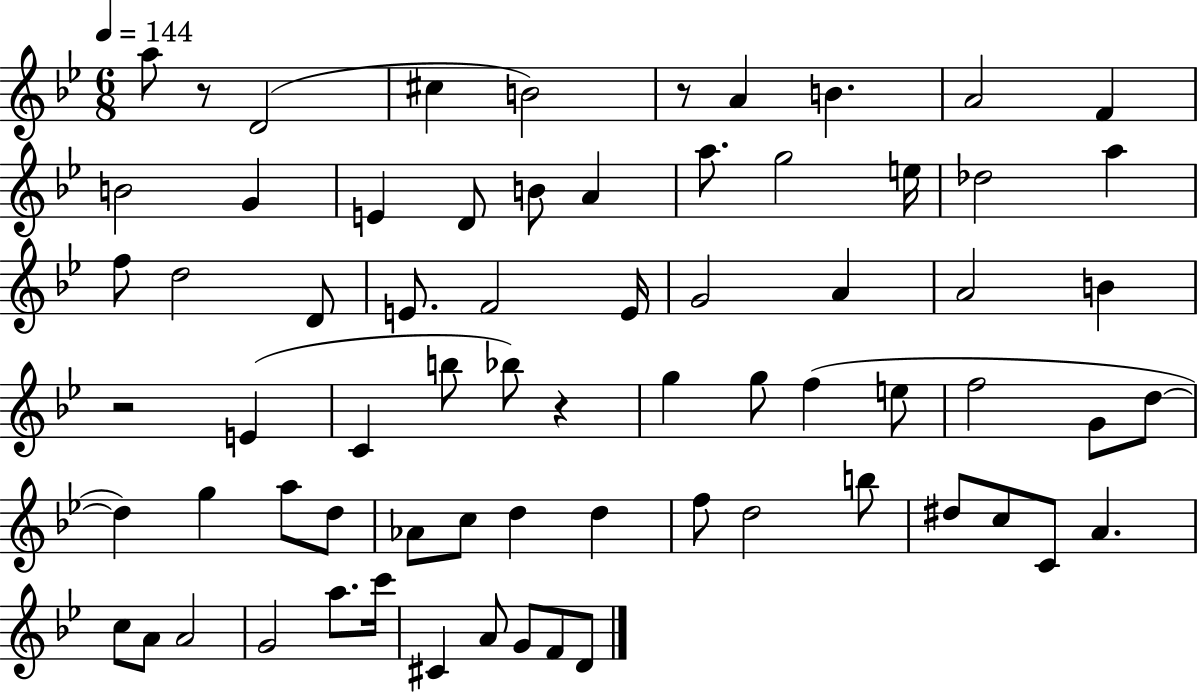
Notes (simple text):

A5/e R/e D4/h C#5/q B4/h R/e A4/q B4/q. A4/h F4/q B4/h G4/q E4/q D4/e B4/e A4/q A5/e. G5/h E5/s Db5/h A5/q F5/e D5/h D4/e E4/e. F4/h E4/s G4/h A4/q A4/h B4/q R/h E4/q C4/q B5/e Bb5/e R/q G5/q G5/e F5/q E5/e F5/h G4/e D5/e D5/q G5/q A5/e D5/e Ab4/e C5/e D5/q D5/q F5/e D5/h B5/e D#5/e C5/e C4/e A4/q. C5/e A4/e A4/h G4/h A5/e. C6/s C#4/q A4/e G4/e F4/e D4/e